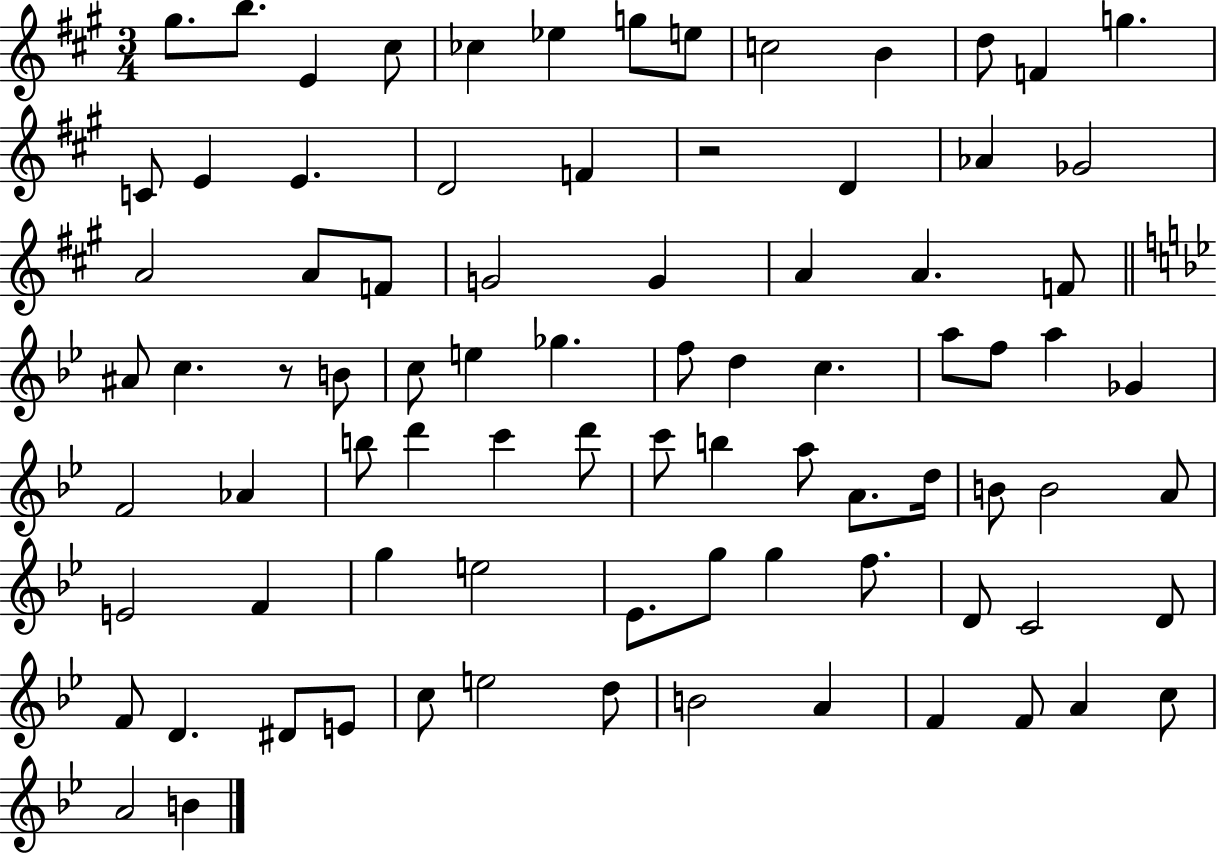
X:1
T:
M:3/4
L:1/8
K:A
g3/2 b3/2 E2 c | _c2 _e2 =g =e | =c4 B2 | d =F2 =g3 |
=C E2 E3 | D4 =F2 | z4 D2 | _A2 _G4 |
A4 A =F | =G4 =G2 | A2 A3 =F ||
K:Bb
^A c3 z =B | c =e2 _g3 | f d2 c3 | a f a2 _G2 |
F4 _A2 | =b d'2 c'2 d' | c' =b2 a A3/2 d/2 | =B =B4 A |
=E4 F2 | g2 =e4 | E3/2 g g2 f3/2 | D C4 D |
F D3 ^D =E | c =e4 d | =B4 A2 | F2 F A2 c |
A4 =B2 |]